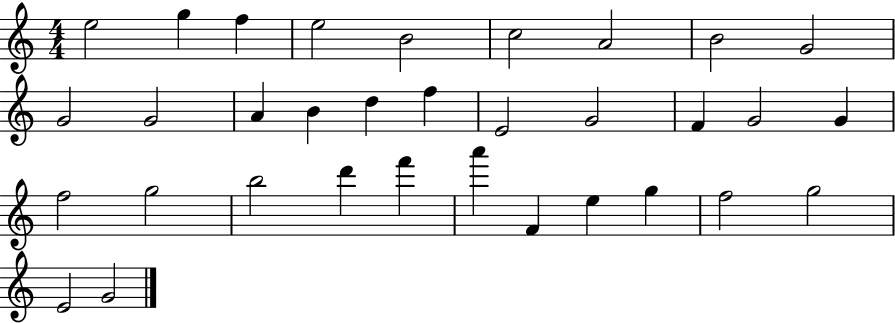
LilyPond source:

{
  \clef treble
  \numericTimeSignature
  \time 4/4
  \key c \major
  e''2 g''4 f''4 | e''2 b'2 | c''2 a'2 | b'2 g'2 | \break g'2 g'2 | a'4 b'4 d''4 f''4 | e'2 g'2 | f'4 g'2 g'4 | \break f''2 g''2 | b''2 d'''4 f'''4 | a'''4 f'4 e''4 g''4 | f''2 g''2 | \break e'2 g'2 | \bar "|."
}